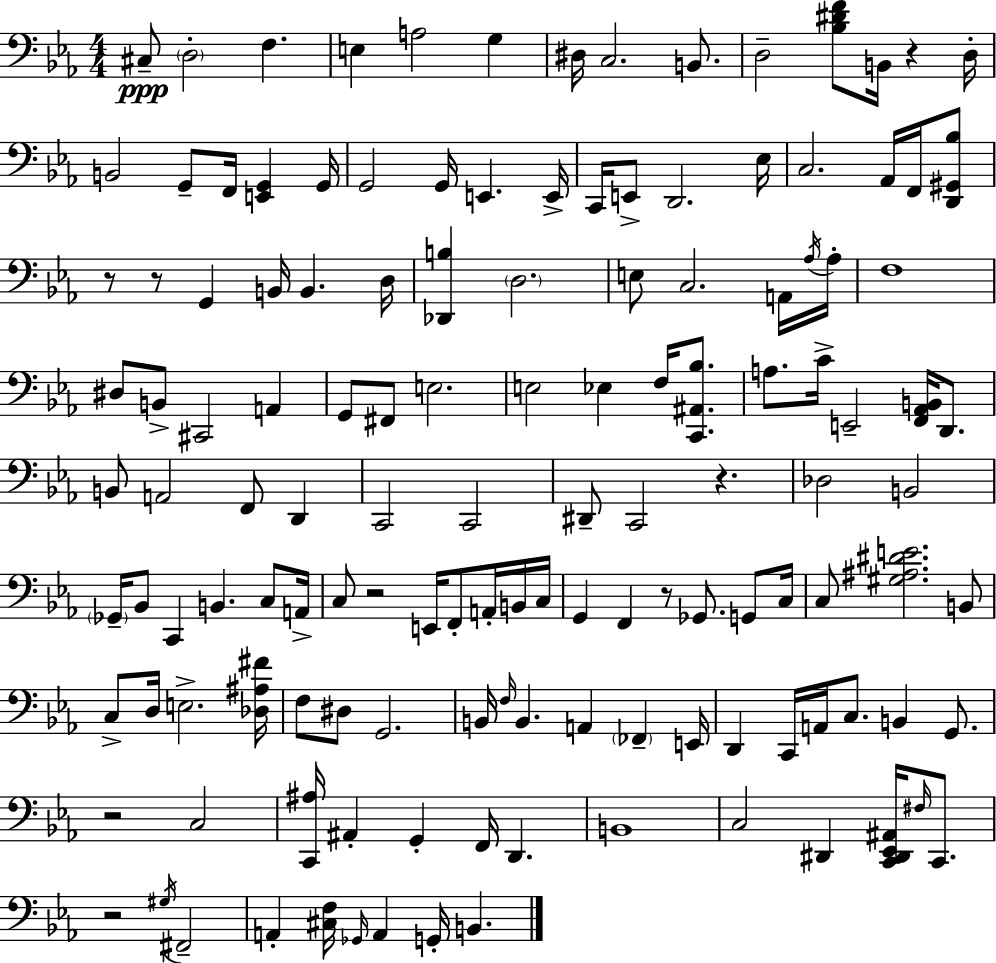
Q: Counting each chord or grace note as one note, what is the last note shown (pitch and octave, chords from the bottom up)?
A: B2